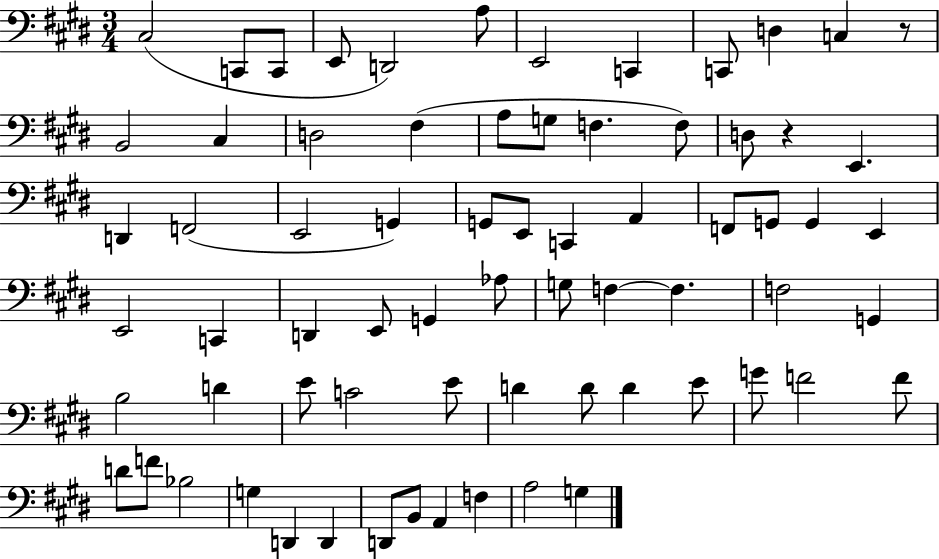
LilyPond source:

{
  \clef bass
  \numericTimeSignature
  \time 3/4
  \key e \major
  cis2( c,8 c,8 | e,8 d,2) a8 | e,2 c,4 | c,8 d4 c4 r8 | \break b,2 cis4 | d2 fis4( | a8 g8 f4. f8) | d8 r4 e,4. | \break d,4 f,2( | e,2 g,4) | g,8 e,8 c,4 a,4 | f,8 g,8 g,4 e,4 | \break e,2 c,4 | d,4 e,8 g,4 aes8 | g8 f4~ f4. | f2 g,4 | \break b2 d'4 | e'8 c'2 e'8 | d'4 d'8 d'4 e'8 | g'8 f'2 f'8 | \break d'8 f'8 bes2 | g4 d,4 d,4 | d,8 b,8 a,4 f4 | a2 g4 | \break \bar "|."
}